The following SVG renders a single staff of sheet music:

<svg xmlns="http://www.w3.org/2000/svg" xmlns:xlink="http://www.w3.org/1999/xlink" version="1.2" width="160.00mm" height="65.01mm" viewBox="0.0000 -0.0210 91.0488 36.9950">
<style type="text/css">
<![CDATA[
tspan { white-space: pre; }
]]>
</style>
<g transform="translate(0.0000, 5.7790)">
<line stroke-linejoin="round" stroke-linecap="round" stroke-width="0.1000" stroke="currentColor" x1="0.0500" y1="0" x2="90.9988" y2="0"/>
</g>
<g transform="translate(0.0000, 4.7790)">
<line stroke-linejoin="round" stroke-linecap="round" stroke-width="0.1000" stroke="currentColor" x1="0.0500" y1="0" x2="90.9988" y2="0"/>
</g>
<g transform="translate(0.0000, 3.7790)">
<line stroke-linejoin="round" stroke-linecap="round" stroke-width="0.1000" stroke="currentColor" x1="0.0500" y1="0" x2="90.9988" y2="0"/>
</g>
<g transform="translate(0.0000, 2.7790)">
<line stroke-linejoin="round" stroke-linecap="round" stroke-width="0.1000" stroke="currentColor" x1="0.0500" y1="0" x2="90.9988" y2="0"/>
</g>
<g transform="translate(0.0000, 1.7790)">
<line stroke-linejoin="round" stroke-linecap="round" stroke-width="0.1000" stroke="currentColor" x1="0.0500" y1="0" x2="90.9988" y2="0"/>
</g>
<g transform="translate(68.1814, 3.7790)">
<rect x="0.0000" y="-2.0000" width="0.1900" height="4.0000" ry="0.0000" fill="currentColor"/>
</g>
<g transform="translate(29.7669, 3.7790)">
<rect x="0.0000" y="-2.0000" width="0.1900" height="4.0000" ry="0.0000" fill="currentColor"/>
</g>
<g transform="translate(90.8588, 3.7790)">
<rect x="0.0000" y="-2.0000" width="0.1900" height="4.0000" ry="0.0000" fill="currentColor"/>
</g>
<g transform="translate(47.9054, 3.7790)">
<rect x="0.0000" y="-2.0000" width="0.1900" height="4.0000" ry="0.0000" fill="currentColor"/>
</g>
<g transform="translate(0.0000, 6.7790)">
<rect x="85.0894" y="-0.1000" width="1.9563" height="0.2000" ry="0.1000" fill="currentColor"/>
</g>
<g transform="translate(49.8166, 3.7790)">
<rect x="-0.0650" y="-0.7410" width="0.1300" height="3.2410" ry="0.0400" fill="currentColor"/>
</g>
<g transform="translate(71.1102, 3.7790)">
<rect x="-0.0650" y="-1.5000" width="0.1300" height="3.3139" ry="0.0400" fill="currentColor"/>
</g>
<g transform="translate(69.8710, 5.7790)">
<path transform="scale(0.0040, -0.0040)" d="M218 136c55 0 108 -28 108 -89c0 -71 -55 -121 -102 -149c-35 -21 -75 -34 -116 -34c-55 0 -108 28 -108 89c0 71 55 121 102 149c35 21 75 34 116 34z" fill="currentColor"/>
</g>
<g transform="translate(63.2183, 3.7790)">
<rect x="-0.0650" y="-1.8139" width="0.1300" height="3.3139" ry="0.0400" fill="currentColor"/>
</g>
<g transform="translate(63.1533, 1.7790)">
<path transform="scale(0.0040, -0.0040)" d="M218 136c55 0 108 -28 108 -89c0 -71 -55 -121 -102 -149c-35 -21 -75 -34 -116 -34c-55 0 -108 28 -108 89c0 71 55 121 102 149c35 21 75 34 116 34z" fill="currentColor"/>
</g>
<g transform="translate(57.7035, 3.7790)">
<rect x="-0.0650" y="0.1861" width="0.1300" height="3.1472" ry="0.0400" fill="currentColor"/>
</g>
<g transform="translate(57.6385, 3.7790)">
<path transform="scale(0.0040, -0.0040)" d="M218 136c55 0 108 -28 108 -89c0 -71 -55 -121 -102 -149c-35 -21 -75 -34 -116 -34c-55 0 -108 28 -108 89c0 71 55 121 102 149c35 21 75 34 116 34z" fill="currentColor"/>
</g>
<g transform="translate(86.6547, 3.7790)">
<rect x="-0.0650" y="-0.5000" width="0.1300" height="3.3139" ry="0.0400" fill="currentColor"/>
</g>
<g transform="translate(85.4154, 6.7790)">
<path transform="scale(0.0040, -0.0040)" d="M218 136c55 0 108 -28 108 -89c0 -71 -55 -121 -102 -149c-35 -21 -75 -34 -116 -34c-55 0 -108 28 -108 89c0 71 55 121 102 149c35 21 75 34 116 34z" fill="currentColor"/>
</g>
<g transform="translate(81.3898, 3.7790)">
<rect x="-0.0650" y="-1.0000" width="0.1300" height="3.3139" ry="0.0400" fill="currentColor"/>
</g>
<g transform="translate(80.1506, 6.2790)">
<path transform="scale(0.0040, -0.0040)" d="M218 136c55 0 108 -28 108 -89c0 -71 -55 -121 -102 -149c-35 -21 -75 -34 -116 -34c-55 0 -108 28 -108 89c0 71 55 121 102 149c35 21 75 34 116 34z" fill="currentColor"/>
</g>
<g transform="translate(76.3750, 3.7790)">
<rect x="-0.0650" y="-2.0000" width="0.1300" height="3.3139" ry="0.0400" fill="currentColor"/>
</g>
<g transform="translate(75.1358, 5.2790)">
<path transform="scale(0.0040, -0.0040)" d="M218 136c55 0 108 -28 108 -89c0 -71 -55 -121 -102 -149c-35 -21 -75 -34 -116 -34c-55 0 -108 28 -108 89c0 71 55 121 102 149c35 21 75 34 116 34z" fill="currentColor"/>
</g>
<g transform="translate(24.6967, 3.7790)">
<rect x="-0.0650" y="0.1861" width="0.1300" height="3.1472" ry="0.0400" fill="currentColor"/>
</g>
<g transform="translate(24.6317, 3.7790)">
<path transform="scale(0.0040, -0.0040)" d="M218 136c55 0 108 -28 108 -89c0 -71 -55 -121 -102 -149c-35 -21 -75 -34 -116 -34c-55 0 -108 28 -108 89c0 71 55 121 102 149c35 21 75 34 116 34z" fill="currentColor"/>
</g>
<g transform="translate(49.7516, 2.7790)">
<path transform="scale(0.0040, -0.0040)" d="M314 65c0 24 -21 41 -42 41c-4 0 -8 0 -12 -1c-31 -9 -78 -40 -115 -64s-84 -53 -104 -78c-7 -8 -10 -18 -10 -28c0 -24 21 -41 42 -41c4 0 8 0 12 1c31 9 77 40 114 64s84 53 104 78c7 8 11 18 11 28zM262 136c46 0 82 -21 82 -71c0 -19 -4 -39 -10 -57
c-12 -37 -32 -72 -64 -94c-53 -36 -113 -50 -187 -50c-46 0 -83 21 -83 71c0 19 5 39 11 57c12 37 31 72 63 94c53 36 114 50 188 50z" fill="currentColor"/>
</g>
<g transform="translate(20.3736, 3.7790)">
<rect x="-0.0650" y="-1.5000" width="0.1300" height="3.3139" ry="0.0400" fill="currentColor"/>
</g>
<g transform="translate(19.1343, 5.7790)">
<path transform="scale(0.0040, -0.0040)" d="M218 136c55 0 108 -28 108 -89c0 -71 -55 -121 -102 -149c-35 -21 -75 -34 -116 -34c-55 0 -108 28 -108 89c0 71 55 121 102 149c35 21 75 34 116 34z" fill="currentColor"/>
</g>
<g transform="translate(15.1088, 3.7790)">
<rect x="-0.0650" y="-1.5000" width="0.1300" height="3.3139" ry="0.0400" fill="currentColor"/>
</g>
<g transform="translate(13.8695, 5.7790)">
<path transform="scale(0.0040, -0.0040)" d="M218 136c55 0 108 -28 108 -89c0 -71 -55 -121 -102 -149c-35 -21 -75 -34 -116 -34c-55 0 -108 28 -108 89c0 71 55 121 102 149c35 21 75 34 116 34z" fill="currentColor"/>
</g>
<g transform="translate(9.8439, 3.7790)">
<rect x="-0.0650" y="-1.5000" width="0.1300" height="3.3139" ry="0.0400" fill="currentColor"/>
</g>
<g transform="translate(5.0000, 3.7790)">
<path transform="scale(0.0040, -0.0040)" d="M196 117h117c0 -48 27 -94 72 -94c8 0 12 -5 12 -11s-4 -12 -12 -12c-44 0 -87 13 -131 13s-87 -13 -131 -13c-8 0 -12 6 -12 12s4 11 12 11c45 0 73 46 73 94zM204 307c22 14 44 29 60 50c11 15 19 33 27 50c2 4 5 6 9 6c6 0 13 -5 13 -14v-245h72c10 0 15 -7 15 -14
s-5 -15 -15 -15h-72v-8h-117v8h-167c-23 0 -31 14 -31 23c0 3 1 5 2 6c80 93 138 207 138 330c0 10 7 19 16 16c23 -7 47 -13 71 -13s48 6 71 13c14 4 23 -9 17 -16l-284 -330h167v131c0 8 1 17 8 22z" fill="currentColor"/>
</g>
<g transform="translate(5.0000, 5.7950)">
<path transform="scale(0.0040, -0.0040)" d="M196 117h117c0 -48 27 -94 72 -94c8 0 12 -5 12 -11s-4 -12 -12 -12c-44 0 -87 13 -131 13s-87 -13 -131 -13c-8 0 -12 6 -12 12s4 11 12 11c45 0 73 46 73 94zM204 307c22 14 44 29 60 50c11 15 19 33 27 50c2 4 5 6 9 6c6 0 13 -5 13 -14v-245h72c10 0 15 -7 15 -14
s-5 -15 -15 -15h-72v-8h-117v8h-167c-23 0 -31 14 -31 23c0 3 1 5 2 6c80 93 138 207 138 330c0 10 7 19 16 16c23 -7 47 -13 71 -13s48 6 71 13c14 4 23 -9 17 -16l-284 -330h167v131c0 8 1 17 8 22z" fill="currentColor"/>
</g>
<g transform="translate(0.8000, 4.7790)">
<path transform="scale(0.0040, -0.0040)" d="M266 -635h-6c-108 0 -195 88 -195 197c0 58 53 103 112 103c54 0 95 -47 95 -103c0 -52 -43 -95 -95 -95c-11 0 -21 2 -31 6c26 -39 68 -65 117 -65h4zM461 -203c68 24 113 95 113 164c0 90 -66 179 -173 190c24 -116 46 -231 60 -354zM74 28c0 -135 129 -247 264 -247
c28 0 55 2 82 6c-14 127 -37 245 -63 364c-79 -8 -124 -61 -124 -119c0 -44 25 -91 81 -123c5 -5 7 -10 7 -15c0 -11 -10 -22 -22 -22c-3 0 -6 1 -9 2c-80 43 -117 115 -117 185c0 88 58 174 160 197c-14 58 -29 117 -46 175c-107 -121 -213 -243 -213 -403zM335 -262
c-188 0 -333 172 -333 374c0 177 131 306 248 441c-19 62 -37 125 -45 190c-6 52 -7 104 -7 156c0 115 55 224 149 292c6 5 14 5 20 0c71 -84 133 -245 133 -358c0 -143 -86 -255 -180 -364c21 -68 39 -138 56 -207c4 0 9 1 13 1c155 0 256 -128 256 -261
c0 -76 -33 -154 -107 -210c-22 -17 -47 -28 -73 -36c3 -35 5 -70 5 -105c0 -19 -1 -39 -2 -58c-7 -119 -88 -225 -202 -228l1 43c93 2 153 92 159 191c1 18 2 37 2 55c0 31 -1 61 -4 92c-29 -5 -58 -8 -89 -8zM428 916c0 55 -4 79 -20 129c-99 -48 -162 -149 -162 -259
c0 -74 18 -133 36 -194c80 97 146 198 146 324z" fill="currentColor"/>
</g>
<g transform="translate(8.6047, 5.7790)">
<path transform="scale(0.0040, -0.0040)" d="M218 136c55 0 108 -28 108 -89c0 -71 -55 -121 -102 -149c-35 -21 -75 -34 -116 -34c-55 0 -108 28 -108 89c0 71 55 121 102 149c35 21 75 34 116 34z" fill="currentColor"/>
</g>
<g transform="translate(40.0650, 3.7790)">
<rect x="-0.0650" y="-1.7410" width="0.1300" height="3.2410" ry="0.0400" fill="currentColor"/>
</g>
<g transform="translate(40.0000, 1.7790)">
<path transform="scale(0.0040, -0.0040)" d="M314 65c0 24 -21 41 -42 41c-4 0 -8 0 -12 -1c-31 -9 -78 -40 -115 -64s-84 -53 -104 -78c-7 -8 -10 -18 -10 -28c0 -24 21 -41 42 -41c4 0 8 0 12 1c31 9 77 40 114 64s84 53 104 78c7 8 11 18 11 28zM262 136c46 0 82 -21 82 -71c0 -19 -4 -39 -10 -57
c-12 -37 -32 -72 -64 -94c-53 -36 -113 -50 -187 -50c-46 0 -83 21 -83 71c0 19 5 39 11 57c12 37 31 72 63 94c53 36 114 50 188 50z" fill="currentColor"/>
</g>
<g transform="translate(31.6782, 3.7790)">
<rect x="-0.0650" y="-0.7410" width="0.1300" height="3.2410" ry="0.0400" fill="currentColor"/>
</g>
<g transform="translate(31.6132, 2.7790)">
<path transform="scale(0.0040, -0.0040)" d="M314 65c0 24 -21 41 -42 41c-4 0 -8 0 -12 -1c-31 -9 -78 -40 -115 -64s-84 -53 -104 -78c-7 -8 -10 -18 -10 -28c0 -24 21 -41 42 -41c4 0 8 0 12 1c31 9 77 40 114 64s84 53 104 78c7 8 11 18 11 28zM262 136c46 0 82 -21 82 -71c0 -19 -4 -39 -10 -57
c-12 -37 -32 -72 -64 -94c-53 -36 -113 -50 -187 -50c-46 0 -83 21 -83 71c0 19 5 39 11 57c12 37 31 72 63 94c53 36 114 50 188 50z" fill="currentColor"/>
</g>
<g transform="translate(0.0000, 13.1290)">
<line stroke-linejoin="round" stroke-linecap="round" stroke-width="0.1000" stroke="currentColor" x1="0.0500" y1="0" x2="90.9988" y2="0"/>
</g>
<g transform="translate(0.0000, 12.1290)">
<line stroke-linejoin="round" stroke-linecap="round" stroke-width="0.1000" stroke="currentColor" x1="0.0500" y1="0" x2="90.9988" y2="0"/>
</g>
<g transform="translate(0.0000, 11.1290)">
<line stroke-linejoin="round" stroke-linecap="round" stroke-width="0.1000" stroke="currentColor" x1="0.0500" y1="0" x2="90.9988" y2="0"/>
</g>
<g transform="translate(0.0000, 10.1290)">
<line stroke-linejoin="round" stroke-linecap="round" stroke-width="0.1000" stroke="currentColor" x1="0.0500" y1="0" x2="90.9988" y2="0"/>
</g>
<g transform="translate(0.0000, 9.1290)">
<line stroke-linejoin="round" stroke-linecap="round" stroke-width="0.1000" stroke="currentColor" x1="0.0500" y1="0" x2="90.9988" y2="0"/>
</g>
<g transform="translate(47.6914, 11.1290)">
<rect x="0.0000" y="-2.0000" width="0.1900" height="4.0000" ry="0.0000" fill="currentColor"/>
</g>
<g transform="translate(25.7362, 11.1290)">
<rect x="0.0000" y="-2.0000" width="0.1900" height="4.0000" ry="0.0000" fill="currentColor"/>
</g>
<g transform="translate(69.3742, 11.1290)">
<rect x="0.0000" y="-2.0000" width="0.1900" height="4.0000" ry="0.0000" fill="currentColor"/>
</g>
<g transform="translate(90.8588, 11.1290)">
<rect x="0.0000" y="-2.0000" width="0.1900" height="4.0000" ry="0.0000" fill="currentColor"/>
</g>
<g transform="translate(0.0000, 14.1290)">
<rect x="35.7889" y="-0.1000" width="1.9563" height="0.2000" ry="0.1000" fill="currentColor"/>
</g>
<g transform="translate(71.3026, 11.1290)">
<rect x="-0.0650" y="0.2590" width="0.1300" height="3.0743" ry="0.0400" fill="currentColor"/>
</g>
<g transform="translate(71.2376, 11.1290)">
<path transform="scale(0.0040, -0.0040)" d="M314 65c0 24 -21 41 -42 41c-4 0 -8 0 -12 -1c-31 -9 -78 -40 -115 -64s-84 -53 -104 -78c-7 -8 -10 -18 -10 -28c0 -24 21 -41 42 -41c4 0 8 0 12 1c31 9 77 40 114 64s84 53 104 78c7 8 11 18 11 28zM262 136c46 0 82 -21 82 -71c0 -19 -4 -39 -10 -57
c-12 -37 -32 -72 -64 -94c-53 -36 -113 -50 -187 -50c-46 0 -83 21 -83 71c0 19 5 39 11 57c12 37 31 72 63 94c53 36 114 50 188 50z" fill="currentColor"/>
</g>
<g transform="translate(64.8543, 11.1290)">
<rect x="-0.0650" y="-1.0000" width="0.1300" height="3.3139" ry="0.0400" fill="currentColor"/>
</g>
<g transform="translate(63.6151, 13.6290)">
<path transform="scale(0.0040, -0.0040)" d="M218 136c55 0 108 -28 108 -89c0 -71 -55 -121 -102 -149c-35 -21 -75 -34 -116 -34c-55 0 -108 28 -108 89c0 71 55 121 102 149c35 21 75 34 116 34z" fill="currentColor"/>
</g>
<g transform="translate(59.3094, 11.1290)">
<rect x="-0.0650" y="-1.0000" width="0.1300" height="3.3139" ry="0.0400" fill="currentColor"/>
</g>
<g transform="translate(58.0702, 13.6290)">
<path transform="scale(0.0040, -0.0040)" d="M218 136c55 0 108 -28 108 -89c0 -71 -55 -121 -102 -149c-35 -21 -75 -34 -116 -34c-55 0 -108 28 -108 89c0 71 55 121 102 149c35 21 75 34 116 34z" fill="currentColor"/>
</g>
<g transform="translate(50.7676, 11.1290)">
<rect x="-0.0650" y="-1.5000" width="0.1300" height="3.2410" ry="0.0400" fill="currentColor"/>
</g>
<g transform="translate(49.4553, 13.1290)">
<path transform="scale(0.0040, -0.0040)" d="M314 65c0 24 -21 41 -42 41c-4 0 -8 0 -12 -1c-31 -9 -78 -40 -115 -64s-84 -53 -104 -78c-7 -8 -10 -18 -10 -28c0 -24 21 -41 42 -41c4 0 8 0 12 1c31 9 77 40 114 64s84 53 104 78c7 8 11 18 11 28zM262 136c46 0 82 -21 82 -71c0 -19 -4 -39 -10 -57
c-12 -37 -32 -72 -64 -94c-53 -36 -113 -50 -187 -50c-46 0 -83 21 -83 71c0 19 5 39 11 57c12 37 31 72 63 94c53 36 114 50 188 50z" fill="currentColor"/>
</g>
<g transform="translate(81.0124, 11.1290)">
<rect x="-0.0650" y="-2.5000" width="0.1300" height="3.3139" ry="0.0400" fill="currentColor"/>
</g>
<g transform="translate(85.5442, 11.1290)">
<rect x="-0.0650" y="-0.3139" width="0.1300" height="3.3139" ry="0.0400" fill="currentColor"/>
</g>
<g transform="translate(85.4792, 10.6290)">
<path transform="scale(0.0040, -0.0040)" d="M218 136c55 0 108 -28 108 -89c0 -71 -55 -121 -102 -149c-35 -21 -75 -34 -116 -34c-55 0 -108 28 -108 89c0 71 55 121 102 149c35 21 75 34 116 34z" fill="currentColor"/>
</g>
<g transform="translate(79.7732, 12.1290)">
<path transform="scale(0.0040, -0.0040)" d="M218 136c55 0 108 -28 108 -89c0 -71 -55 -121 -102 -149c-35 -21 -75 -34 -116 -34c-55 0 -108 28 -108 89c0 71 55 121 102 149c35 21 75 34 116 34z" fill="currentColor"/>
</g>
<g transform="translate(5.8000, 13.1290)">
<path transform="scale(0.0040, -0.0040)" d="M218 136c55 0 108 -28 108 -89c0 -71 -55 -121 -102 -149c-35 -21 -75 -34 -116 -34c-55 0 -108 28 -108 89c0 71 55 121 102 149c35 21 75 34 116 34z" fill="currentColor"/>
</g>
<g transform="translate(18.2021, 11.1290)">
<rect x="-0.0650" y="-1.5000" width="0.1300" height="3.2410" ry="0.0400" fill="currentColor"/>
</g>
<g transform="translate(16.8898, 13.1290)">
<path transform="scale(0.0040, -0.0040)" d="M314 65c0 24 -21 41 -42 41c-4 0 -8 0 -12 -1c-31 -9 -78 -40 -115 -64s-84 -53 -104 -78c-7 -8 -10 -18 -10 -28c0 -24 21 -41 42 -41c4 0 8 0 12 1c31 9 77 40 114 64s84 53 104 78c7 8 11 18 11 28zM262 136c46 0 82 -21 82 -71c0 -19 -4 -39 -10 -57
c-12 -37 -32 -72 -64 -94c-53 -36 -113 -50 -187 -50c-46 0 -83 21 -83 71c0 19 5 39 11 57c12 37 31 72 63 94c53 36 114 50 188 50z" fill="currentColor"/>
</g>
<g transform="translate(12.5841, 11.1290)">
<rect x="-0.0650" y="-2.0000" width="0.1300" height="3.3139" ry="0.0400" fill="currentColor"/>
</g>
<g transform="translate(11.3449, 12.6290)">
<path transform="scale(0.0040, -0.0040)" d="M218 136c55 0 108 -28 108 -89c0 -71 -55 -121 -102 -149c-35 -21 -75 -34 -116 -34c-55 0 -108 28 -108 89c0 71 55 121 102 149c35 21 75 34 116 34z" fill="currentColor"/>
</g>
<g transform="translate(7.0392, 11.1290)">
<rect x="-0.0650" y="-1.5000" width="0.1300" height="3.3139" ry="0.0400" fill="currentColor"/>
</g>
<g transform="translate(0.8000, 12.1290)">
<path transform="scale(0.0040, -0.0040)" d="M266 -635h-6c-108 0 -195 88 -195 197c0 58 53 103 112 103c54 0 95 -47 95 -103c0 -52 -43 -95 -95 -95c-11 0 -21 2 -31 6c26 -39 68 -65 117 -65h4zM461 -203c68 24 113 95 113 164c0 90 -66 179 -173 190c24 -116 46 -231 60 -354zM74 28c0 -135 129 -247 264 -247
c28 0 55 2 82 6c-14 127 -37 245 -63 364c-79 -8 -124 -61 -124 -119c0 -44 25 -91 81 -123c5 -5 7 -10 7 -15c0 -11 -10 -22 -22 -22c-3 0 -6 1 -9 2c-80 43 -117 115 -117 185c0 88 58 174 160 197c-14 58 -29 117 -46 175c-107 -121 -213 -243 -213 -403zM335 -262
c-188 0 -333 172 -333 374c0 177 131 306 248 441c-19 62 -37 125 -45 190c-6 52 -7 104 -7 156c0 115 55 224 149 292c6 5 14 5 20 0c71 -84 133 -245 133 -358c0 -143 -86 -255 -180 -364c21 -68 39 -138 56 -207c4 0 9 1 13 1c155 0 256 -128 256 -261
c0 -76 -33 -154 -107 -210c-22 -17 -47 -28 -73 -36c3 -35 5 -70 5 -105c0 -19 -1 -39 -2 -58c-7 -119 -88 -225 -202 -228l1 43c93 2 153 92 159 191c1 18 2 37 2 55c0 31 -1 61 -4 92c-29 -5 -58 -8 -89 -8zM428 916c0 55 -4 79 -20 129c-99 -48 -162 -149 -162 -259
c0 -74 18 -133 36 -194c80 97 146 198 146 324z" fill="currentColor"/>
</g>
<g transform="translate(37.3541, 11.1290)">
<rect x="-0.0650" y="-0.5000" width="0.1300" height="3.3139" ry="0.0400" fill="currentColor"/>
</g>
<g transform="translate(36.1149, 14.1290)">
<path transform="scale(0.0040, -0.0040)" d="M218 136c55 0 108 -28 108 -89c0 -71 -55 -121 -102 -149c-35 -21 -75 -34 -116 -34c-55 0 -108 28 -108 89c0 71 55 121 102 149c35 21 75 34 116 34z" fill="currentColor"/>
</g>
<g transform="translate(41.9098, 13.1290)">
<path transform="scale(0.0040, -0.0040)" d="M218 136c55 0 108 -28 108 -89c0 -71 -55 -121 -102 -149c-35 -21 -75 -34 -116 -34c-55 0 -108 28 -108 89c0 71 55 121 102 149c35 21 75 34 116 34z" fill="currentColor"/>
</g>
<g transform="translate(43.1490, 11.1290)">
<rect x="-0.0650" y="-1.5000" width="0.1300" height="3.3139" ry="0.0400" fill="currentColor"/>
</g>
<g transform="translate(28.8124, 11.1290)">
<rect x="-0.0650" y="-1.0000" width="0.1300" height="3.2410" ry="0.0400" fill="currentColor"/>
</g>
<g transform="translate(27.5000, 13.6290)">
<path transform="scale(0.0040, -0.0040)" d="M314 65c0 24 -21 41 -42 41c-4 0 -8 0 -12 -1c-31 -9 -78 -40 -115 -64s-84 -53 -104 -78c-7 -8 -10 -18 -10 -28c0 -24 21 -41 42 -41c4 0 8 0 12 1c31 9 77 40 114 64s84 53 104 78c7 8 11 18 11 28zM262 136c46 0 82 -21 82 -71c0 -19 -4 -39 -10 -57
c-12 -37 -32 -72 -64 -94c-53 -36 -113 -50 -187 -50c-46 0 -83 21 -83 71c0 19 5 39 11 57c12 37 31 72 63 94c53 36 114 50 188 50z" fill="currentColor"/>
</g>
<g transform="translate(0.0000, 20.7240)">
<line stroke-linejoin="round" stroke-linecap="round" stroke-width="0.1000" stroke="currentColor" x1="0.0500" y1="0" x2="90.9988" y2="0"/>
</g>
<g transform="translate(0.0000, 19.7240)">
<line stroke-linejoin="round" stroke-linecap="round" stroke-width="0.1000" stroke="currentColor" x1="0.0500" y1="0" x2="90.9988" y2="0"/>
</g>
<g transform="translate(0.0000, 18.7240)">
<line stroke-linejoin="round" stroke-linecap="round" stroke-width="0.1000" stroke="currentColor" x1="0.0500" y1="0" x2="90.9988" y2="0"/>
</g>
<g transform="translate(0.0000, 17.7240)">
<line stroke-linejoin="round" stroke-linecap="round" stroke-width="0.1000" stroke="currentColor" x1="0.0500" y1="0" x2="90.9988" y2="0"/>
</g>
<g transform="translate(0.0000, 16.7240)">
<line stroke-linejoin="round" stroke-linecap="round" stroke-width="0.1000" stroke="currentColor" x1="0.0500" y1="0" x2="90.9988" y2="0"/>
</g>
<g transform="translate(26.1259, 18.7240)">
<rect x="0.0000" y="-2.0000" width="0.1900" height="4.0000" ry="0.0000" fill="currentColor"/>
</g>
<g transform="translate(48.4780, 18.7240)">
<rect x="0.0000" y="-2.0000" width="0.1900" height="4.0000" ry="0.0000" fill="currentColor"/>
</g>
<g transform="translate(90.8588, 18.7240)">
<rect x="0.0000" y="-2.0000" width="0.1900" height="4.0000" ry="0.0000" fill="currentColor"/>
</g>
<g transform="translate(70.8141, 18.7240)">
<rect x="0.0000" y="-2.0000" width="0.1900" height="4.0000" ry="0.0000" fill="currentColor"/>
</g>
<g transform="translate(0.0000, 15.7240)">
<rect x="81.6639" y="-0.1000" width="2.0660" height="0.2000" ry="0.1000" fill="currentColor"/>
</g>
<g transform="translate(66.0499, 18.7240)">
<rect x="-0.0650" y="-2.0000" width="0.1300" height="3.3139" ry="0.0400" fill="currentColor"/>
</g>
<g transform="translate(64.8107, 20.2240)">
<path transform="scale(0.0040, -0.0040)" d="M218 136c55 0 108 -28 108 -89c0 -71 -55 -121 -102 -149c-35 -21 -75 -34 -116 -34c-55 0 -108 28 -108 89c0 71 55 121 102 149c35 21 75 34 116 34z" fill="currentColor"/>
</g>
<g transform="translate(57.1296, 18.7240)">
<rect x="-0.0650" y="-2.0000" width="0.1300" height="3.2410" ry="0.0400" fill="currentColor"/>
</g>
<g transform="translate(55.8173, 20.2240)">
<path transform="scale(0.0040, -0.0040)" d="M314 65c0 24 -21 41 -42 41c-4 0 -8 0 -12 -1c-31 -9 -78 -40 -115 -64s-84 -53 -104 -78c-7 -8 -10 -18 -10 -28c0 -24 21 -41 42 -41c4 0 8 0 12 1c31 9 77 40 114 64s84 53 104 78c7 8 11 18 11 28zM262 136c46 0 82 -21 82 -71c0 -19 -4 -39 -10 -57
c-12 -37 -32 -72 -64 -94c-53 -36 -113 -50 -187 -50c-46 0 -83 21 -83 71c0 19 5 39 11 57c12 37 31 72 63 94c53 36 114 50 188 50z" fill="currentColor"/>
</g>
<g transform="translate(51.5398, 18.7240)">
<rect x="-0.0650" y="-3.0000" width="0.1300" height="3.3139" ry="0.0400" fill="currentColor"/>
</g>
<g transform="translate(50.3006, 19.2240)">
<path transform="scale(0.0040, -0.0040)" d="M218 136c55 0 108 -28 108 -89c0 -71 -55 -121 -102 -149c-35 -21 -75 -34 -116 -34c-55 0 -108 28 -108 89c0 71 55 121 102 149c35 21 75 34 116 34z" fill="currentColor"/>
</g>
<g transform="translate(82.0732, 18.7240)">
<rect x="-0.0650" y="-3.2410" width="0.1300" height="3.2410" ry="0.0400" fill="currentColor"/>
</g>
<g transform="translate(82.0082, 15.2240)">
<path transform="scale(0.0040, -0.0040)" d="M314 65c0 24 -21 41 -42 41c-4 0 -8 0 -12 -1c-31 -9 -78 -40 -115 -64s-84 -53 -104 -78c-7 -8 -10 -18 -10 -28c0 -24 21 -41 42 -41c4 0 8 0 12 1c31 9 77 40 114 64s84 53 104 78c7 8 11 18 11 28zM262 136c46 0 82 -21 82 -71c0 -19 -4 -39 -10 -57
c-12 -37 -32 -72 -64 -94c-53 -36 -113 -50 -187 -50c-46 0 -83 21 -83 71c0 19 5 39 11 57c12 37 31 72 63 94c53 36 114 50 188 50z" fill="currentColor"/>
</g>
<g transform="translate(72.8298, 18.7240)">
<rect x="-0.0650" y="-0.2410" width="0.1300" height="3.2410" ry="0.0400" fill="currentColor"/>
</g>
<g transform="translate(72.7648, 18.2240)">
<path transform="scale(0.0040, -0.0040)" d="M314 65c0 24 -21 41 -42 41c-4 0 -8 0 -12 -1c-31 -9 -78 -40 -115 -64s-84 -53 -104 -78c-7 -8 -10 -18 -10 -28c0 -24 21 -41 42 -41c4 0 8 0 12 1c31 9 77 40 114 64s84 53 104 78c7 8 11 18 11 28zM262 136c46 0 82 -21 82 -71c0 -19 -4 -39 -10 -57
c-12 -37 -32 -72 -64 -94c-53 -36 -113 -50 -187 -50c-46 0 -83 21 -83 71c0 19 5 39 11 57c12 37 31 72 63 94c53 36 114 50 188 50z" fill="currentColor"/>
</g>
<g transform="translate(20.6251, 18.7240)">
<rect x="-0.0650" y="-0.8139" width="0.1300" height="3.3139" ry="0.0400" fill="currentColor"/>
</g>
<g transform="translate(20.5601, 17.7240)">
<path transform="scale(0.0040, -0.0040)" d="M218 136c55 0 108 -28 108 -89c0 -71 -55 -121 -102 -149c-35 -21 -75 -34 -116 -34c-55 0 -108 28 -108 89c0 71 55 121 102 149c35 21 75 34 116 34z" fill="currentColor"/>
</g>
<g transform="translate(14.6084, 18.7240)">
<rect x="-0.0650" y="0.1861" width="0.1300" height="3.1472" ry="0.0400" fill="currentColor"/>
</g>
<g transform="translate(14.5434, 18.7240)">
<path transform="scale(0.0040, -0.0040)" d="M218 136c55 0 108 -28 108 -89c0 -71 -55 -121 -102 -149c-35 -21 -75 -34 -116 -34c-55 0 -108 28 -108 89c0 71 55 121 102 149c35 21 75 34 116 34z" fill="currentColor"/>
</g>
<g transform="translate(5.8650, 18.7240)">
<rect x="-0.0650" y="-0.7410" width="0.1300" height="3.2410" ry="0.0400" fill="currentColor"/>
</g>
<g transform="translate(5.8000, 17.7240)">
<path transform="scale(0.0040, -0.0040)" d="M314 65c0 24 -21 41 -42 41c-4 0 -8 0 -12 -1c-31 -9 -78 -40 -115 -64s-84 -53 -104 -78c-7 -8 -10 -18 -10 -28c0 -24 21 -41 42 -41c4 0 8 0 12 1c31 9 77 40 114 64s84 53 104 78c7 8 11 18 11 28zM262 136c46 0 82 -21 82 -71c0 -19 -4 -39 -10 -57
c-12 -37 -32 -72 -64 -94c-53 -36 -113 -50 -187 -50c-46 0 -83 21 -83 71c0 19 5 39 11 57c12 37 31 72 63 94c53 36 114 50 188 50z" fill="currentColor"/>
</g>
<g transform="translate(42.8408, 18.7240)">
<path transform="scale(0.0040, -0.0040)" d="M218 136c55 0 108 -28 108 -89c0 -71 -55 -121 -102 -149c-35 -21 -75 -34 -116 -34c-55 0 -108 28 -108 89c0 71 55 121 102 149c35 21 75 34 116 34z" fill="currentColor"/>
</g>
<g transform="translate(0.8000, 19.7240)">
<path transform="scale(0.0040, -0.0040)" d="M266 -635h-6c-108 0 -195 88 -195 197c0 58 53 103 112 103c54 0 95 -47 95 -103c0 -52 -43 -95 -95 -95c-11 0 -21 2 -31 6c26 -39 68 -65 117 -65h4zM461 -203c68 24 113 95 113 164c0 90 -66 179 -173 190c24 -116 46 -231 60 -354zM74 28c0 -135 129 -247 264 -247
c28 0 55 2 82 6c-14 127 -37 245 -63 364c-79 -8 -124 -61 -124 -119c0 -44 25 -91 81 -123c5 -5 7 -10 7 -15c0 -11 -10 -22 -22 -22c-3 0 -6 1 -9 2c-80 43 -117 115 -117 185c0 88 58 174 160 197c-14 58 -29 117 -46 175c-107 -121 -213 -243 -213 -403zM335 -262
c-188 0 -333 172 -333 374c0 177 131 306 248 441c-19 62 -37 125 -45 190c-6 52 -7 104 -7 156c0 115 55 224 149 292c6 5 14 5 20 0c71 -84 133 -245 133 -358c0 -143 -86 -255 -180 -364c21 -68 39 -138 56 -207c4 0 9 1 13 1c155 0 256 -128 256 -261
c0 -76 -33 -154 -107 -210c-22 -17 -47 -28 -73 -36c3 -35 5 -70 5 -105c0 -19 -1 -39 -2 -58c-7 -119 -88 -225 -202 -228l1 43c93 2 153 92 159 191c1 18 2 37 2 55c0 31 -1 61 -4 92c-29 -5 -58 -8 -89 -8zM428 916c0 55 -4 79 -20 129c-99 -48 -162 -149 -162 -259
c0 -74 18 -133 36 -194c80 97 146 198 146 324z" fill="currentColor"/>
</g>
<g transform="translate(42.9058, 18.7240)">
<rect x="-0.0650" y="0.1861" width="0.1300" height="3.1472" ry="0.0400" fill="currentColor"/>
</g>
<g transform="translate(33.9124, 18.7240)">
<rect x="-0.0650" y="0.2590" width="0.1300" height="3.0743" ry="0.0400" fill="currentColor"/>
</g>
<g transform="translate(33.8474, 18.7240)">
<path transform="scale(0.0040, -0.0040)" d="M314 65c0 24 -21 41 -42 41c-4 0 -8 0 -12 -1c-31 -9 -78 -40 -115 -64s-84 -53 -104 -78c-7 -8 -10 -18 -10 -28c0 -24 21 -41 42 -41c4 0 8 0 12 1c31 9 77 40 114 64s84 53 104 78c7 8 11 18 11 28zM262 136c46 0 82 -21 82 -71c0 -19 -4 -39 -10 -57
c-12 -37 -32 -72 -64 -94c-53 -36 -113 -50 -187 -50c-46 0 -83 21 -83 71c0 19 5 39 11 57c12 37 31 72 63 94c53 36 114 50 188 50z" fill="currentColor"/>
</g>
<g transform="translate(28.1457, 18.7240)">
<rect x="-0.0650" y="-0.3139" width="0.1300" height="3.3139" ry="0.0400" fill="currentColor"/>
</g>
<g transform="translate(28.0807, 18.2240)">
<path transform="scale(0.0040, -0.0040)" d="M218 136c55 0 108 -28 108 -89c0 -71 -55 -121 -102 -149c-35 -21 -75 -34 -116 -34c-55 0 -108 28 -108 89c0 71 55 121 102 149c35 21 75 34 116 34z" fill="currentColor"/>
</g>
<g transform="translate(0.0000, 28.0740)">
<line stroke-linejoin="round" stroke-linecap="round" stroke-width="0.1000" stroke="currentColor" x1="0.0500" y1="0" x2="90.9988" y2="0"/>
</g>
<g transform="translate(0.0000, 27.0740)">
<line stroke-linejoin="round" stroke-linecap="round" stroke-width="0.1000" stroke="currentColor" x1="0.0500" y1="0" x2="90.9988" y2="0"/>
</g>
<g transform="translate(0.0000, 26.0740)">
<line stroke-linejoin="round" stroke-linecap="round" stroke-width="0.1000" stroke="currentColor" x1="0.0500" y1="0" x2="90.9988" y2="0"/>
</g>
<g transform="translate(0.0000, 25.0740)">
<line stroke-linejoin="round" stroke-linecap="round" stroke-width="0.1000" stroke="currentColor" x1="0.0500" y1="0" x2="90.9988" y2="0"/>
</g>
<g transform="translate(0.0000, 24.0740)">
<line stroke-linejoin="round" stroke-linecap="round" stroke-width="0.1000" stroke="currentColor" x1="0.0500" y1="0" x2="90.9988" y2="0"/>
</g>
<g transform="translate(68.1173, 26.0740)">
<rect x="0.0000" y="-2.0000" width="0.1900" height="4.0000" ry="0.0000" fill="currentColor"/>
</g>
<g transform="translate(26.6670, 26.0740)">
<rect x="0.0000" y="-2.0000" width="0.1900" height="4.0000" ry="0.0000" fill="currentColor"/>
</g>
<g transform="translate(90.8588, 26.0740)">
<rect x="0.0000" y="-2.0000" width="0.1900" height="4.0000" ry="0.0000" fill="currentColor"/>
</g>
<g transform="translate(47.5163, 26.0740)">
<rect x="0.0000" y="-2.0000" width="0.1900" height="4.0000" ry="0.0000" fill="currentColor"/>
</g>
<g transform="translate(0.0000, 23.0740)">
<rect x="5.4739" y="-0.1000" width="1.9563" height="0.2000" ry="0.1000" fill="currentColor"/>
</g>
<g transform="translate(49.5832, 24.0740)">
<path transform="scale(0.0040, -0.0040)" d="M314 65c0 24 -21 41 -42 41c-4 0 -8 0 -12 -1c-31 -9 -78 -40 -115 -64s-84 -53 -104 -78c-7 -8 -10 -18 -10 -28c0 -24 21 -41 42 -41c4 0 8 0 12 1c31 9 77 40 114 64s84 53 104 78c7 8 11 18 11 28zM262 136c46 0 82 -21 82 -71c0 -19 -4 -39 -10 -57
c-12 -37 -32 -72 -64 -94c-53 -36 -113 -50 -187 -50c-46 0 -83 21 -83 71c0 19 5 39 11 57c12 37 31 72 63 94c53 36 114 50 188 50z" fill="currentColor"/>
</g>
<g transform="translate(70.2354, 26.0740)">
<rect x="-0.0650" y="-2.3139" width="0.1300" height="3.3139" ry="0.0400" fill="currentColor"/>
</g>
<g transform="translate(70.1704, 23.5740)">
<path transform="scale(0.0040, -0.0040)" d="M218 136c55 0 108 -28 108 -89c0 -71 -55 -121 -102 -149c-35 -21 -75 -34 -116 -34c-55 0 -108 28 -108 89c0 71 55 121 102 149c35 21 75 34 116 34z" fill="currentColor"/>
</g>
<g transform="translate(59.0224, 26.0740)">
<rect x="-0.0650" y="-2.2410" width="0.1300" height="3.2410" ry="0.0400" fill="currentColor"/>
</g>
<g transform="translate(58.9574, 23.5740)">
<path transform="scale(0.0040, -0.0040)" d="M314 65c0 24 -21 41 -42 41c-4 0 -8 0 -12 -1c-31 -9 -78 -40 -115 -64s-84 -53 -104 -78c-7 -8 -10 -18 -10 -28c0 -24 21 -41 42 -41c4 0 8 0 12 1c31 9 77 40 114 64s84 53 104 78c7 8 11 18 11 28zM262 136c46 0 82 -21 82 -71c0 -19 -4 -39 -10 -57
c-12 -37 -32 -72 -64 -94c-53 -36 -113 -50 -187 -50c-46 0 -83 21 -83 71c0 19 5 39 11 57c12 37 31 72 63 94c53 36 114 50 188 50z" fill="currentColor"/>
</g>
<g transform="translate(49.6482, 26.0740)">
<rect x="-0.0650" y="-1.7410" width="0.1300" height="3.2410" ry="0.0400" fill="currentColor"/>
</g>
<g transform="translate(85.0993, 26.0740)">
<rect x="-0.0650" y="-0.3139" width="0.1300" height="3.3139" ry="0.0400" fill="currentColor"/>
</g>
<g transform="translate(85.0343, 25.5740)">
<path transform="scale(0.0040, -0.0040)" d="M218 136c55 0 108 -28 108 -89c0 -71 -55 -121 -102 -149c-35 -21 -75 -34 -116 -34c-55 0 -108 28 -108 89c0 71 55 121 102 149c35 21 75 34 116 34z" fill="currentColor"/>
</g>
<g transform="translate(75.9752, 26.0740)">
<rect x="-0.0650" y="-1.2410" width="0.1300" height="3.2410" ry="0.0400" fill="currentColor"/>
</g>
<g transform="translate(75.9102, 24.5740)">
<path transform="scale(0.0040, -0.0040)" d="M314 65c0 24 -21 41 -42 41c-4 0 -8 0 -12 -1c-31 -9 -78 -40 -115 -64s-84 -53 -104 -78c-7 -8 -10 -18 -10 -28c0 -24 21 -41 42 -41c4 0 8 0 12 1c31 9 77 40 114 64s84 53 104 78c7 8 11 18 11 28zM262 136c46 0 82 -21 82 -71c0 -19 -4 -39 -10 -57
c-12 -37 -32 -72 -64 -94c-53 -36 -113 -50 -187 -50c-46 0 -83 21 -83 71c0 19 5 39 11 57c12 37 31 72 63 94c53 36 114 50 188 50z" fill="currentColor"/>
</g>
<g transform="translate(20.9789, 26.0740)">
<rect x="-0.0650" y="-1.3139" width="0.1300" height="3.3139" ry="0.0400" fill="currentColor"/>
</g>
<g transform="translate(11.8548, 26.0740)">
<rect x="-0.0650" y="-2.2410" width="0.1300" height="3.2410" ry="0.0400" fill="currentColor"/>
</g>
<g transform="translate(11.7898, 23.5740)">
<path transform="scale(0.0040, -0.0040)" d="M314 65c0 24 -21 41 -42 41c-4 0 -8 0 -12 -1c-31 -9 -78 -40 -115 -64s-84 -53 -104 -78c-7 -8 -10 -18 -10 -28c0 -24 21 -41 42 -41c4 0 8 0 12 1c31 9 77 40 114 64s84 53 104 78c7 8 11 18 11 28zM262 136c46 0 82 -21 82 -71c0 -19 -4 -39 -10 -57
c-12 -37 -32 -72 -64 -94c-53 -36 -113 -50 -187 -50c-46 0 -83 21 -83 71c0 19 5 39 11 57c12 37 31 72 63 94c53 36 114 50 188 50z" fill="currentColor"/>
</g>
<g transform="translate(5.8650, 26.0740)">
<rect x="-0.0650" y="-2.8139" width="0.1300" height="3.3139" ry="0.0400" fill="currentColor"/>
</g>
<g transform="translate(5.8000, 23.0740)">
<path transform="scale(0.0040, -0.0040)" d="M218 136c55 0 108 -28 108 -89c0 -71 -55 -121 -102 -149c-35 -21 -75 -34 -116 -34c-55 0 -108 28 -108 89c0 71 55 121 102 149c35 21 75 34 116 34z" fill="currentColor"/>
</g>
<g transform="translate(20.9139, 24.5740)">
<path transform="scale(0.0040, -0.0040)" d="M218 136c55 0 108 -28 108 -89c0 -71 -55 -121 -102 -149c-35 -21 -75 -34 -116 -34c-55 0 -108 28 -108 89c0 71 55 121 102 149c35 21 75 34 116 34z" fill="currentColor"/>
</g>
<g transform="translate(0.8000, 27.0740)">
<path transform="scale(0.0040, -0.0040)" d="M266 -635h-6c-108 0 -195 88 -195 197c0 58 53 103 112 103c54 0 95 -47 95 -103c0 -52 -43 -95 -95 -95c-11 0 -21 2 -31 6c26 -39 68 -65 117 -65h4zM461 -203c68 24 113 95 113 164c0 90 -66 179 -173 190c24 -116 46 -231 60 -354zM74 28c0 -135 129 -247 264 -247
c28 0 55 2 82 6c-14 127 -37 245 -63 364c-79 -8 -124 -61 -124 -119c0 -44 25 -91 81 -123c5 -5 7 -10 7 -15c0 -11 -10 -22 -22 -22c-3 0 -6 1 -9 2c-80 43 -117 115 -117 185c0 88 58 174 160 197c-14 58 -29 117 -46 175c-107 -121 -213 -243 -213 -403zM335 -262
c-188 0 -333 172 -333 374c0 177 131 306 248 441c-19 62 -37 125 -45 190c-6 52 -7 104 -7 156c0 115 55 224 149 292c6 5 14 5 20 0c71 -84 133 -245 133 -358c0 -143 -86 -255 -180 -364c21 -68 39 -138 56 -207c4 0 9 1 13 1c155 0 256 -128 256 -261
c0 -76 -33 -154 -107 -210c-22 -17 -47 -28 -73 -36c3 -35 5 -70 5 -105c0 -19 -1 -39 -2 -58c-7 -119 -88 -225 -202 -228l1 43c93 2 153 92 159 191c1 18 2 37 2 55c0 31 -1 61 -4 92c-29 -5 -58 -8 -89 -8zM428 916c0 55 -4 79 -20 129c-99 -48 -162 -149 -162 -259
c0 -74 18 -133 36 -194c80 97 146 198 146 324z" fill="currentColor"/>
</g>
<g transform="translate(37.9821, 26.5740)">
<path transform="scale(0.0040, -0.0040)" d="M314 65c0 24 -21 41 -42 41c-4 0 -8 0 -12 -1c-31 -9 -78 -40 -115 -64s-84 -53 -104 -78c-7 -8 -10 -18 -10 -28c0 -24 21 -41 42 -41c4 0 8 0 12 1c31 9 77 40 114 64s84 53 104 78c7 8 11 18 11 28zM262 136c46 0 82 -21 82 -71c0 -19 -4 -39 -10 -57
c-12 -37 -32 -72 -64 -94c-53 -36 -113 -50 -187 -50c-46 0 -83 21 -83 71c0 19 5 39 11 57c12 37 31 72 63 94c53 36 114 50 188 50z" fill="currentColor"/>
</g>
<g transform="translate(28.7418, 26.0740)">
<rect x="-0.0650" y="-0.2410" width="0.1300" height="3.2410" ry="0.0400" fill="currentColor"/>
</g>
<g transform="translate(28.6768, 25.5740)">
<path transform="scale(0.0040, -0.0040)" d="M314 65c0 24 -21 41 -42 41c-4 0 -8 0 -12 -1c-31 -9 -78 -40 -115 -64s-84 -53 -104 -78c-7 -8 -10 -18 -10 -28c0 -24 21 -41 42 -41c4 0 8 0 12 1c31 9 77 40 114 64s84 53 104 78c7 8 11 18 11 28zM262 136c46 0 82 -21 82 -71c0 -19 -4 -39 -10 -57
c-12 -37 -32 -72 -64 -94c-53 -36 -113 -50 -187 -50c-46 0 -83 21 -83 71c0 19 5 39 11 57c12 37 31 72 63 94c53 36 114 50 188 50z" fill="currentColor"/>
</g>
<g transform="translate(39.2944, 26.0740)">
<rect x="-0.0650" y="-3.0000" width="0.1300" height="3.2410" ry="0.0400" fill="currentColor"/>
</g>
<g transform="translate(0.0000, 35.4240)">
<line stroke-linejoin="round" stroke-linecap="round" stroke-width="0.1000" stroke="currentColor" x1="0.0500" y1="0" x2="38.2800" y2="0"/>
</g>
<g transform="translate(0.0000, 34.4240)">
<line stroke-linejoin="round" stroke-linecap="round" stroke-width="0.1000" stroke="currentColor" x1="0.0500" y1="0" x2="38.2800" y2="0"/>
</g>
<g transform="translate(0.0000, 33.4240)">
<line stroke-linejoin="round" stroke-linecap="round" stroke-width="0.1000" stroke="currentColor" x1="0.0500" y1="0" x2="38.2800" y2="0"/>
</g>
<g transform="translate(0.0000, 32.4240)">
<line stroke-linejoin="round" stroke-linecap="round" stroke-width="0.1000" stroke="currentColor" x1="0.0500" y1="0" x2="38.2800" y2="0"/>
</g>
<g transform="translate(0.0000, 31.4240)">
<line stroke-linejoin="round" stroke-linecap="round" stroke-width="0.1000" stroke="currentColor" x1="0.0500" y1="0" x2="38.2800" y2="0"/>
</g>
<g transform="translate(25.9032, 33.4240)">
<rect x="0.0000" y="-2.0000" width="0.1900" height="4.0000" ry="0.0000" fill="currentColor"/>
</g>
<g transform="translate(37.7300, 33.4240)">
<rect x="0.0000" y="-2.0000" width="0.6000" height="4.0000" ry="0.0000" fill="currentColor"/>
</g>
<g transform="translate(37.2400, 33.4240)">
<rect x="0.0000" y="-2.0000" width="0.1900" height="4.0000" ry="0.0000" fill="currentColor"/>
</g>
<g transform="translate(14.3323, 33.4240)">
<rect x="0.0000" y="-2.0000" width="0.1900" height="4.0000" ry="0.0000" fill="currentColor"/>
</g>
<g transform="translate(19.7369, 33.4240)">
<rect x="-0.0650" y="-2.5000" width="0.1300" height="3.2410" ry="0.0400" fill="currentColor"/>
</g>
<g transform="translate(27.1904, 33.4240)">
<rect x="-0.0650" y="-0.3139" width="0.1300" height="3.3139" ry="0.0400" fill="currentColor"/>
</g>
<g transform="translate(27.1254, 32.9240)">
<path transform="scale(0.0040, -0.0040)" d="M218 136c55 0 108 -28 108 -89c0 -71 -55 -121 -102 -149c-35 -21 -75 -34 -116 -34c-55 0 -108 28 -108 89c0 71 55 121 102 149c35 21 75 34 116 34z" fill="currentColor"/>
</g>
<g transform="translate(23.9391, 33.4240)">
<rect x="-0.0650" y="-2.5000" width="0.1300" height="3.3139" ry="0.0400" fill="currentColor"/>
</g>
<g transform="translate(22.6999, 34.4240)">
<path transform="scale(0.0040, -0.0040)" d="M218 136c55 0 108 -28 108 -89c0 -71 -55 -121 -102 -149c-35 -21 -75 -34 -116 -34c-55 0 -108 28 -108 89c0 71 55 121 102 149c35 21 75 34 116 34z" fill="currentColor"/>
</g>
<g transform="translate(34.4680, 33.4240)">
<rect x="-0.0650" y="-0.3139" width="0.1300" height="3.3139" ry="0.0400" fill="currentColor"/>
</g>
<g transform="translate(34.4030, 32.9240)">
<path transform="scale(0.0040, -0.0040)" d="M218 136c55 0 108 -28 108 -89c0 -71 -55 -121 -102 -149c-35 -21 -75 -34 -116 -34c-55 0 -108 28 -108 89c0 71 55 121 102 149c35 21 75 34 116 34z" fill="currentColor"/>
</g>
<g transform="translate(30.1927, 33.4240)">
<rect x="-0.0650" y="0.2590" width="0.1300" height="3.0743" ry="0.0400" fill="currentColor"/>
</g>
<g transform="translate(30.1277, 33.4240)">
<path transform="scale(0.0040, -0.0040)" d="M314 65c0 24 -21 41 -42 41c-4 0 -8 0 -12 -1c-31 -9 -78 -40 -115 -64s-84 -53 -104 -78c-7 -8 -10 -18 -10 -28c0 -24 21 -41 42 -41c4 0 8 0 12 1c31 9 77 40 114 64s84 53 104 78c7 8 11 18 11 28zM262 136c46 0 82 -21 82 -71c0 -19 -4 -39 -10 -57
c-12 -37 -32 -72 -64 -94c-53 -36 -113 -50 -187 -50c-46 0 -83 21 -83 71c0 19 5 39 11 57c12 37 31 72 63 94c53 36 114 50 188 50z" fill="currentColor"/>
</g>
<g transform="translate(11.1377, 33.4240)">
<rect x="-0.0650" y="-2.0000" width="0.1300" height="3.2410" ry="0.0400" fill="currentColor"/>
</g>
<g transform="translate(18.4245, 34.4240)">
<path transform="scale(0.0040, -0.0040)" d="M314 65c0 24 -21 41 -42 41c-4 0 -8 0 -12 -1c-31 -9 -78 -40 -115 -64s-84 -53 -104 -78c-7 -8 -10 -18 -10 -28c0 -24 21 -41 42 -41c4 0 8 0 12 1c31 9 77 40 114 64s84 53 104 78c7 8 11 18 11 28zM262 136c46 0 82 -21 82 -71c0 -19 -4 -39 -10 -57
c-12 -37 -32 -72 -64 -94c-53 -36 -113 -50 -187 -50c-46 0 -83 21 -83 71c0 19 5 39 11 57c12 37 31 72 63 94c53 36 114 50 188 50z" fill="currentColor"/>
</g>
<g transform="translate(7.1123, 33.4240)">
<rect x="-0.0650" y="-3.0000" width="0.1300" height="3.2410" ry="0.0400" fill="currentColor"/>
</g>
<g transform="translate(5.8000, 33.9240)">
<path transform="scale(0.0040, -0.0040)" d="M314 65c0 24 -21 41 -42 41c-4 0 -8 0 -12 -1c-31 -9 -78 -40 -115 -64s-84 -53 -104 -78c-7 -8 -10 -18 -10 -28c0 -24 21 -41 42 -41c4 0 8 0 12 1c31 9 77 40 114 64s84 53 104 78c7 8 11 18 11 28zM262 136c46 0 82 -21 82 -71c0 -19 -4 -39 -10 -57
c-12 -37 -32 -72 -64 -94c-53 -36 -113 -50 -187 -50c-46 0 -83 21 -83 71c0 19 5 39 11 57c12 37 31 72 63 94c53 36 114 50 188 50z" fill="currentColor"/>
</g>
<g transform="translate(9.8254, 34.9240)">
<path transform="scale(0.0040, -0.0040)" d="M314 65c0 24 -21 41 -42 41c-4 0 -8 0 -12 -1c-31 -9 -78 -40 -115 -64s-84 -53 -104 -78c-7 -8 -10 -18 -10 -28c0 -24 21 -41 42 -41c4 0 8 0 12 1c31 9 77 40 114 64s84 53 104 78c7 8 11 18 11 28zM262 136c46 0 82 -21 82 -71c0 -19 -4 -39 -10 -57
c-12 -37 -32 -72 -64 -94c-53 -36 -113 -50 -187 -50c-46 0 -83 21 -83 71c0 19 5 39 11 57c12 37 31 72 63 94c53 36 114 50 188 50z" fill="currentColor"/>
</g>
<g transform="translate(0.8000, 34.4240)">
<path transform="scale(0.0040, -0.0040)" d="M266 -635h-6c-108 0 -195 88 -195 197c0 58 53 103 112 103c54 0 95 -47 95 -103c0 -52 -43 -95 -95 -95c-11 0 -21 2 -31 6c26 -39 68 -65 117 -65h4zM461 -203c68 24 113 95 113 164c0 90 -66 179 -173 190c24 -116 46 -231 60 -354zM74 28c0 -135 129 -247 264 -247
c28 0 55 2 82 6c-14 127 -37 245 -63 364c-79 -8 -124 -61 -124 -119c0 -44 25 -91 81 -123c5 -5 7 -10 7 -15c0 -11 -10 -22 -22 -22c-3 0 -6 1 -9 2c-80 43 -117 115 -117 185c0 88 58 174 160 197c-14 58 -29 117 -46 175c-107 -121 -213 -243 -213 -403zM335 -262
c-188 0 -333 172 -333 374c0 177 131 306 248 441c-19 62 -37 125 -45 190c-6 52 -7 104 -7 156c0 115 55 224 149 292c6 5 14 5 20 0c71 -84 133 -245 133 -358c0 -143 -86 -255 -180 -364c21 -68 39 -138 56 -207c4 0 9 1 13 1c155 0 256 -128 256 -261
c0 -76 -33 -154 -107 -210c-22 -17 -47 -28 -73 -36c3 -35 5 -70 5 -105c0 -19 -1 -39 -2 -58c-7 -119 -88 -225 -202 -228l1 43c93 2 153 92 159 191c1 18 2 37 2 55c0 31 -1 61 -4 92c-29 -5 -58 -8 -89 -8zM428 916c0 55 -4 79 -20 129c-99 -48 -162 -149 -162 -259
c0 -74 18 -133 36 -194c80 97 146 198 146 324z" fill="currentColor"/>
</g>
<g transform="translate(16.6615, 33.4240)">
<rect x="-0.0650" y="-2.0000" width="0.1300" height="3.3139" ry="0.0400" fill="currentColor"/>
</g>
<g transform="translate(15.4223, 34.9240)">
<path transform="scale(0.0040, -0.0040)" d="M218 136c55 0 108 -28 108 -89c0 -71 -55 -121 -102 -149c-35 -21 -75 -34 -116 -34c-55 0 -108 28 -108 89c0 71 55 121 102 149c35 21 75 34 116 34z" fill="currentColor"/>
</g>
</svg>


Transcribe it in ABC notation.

X:1
T:
M:4/4
L:1/8
K:C
E2 E2 E2 B2 | d4 f4 | d4 B2 f2 | E2 F2 D2 C2 |
E2 F2 E4 | D4 C2 E2 | E4 D2 D2 | B4 G2 c2 |
d4 B2 d2 | c2 B4 B2 | A2 F4 F2 | c4 b4 |
a2 g4 e2 | c4 A4 | f4 g4 | g2 e4 c2 |
A4 F4 | F2 G4 G2 | c2 B4 c2 |]